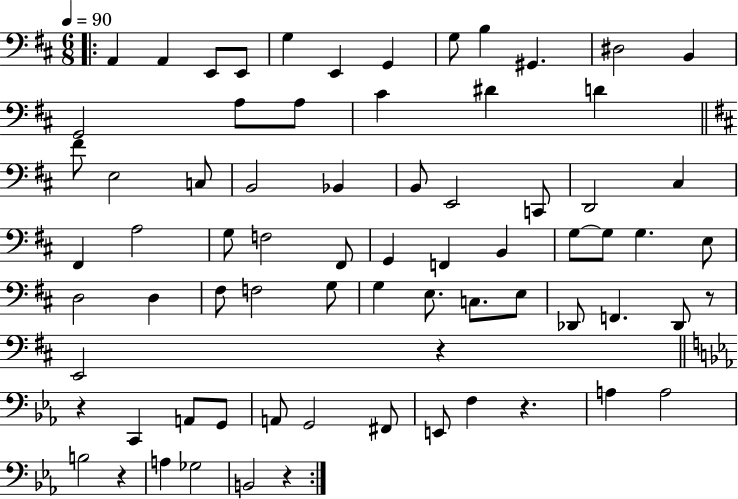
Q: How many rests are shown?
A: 6